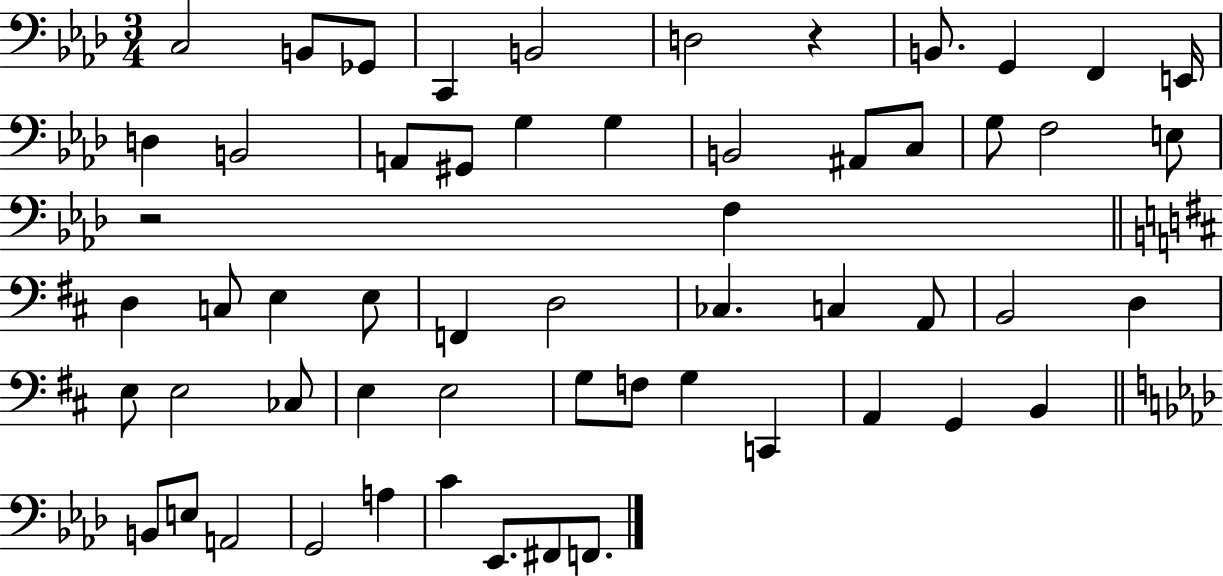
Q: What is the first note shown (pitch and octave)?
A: C3